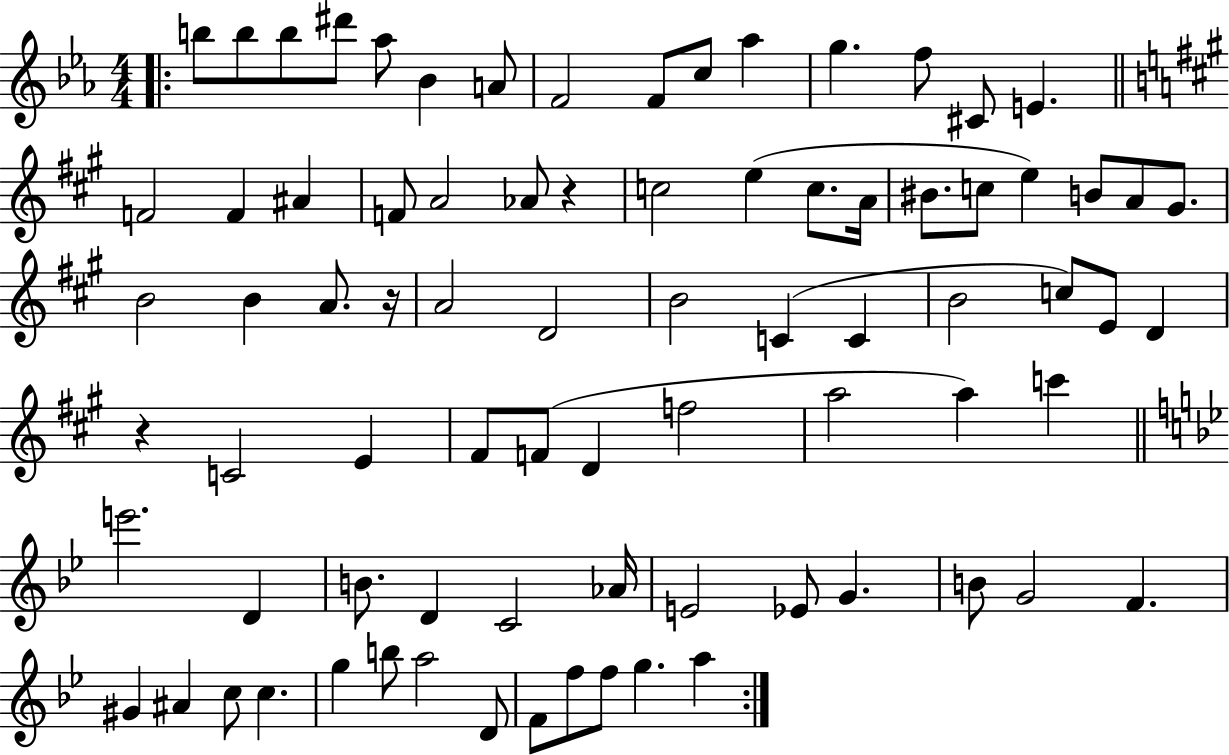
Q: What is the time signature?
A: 4/4